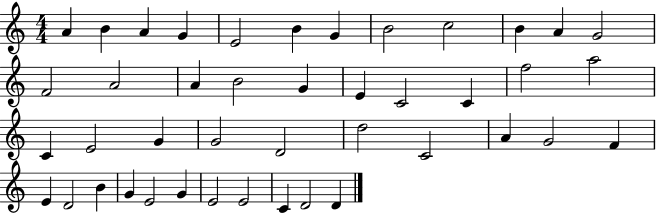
{
  \clef treble
  \numericTimeSignature
  \time 4/4
  \key c \major
  a'4 b'4 a'4 g'4 | e'2 b'4 g'4 | b'2 c''2 | b'4 a'4 g'2 | \break f'2 a'2 | a'4 b'2 g'4 | e'4 c'2 c'4 | f''2 a''2 | \break c'4 e'2 g'4 | g'2 d'2 | d''2 c'2 | a'4 g'2 f'4 | \break e'4 d'2 b'4 | g'4 e'2 g'4 | e'2 e'2 | c'4 d'2 d'4 | \break \bar "|."
}